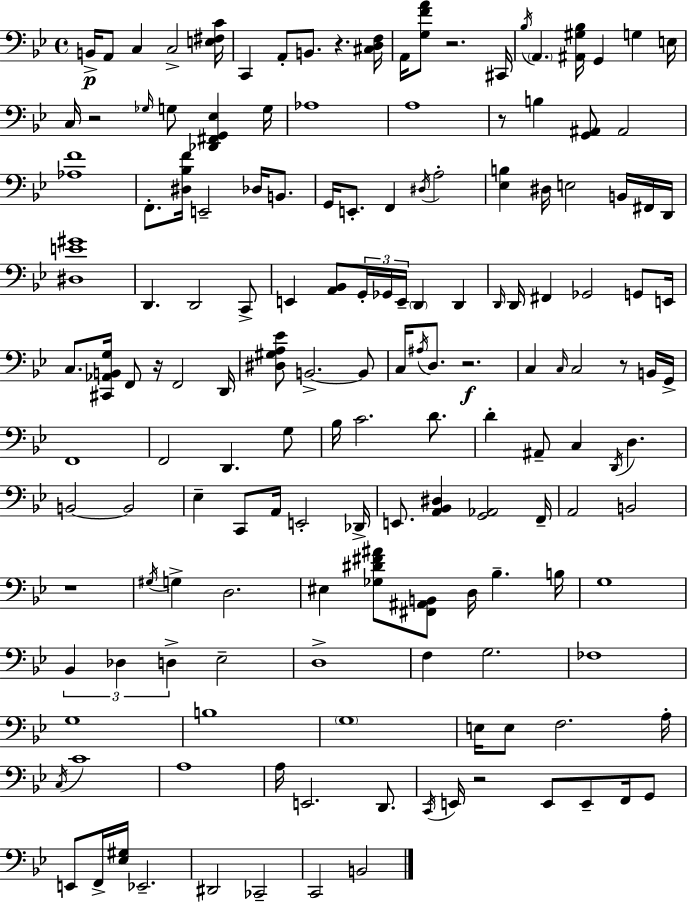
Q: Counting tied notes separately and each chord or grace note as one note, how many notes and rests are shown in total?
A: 157